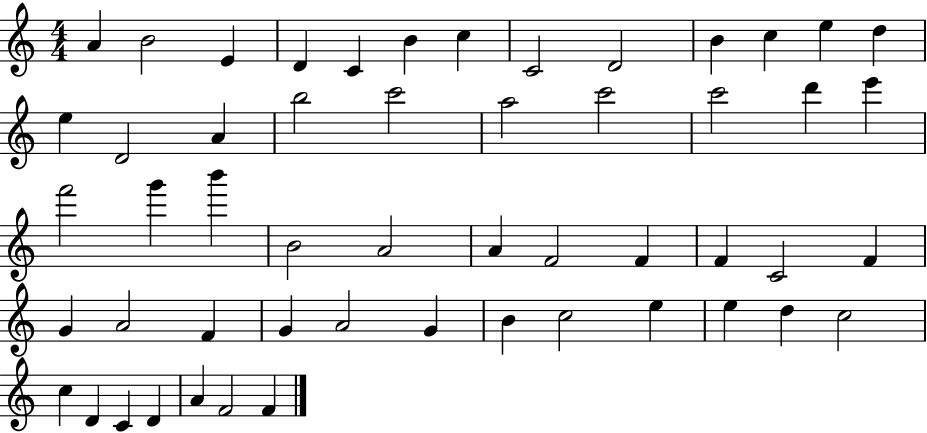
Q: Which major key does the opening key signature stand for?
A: C major